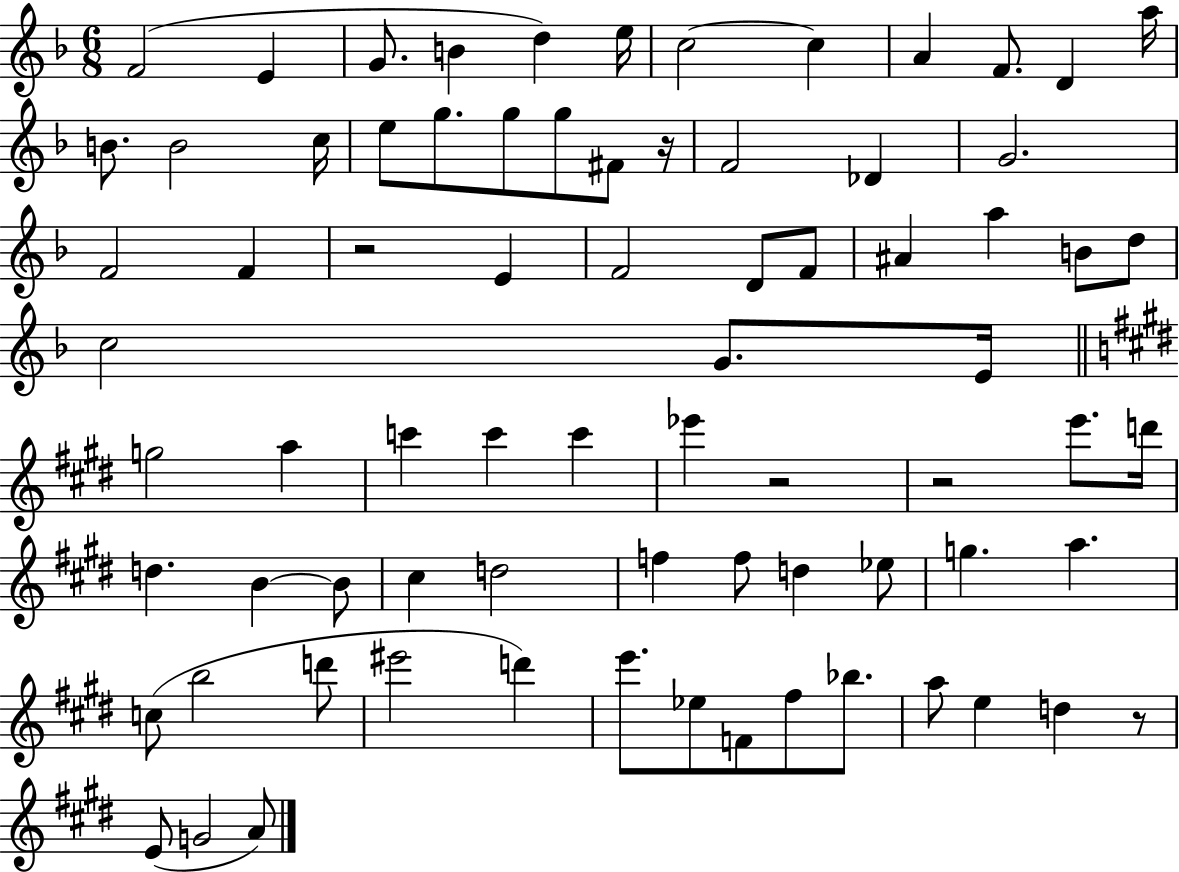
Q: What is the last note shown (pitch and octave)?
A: A4